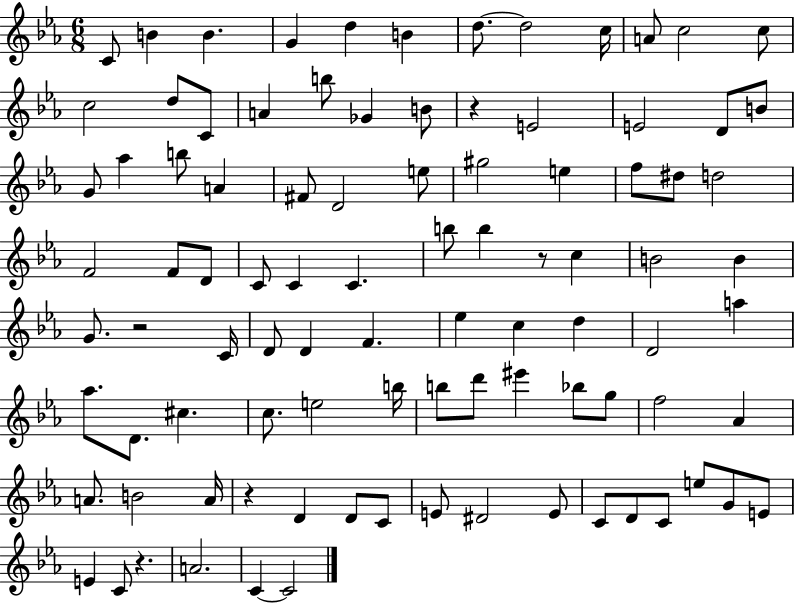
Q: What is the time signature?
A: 6/8